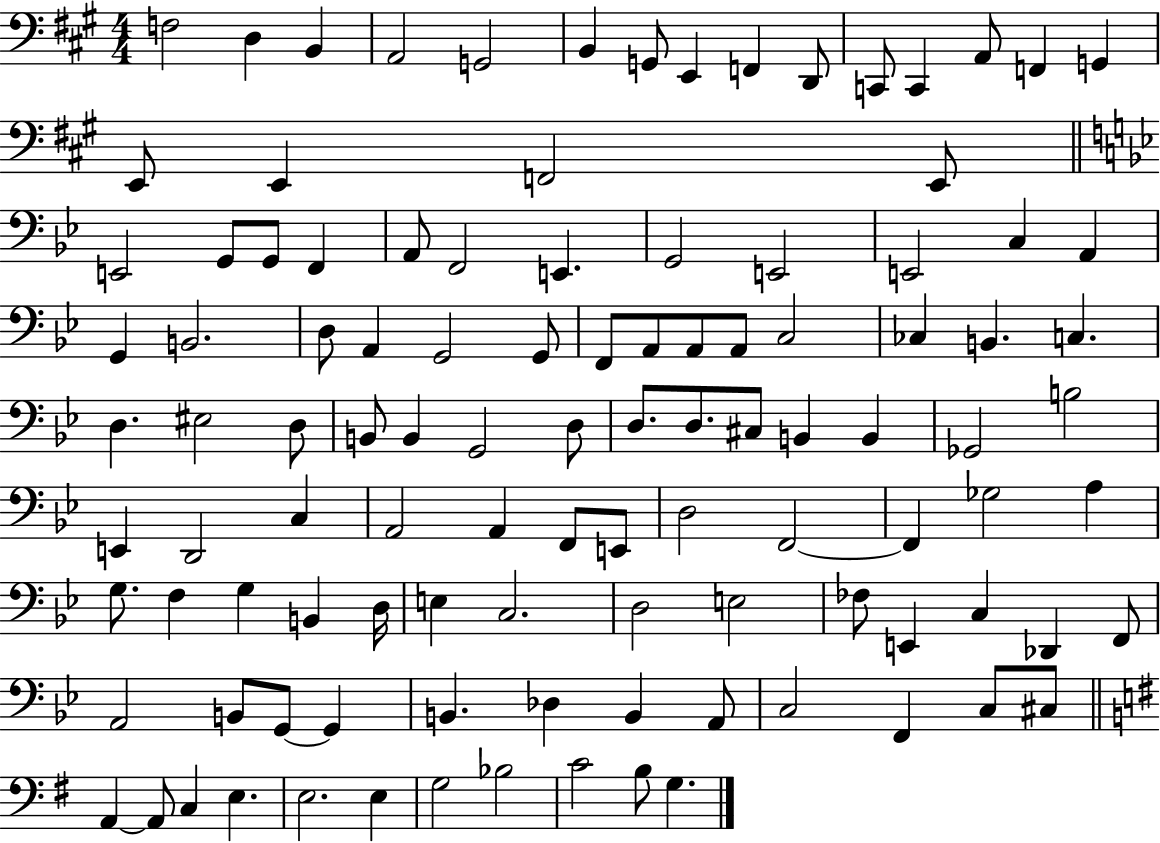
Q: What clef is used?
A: bass